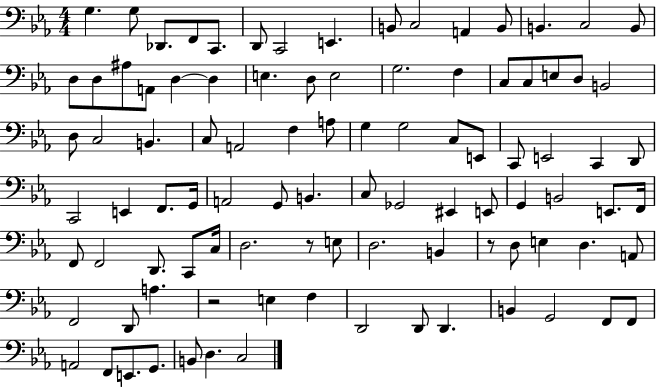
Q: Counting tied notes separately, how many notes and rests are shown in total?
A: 96